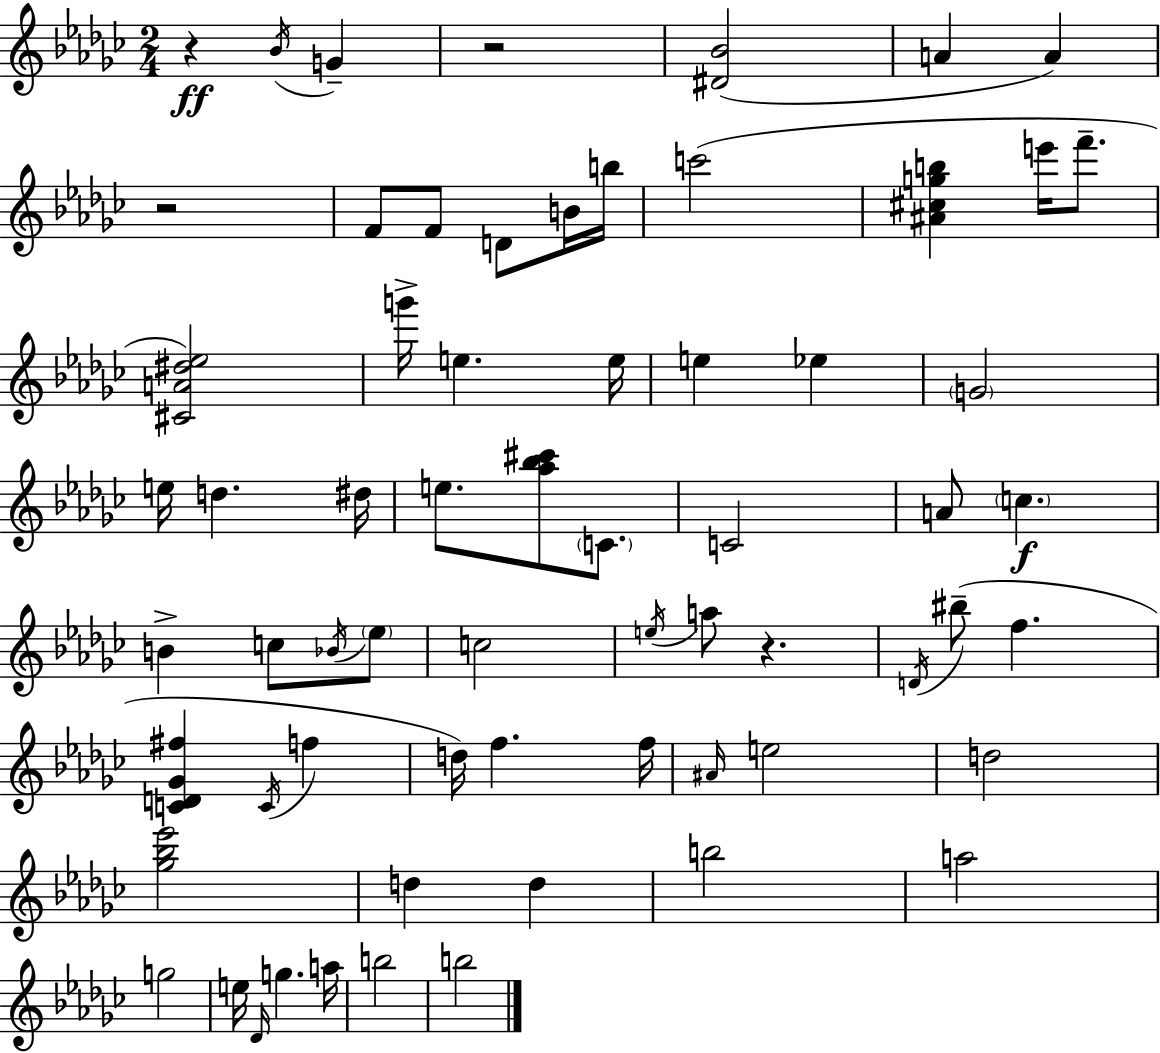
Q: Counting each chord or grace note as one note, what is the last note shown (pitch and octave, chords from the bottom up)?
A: B5